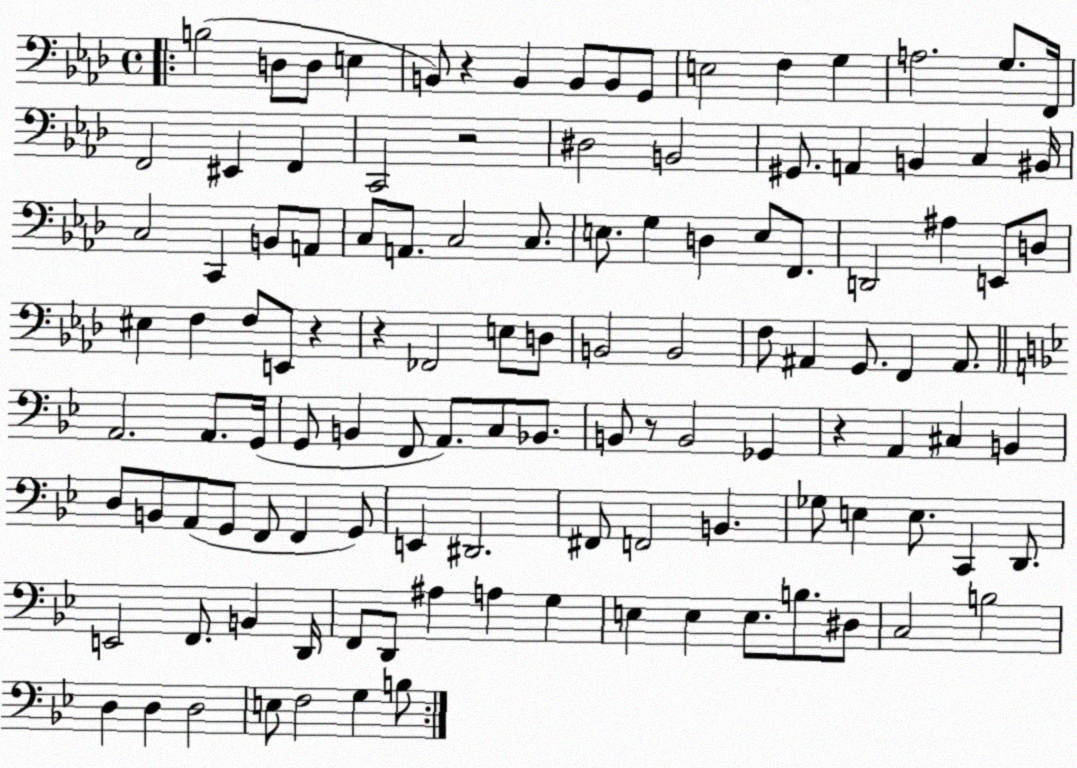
X:1
T:
M:C
L:1/8
K:Ab clef=bass
|: (=B,4 =D, =D, =E,2 | =B,,) z2 =B,,2 =B,, =B,, G,, | =E,4 F,2 G,2 | =A,6 G,3/2 F,,/2 |
F,,4 ^E,,2 F,,2 | C,,4 z4 | ^D,4 =B,,4 | ^G,,3/2 =A,,2 =B,,2 C,2 ^B,,/2 |
C,4 C,,2 =B,, =A,, | C, =A,,3/2 C,4 C,3/2 | =E,3/2 G,2 =D,2 =E, F,,3/2 | =D,,4 ^A,2 =E,, =D, |
^E,2 F,2 F, =E,, z2 | z2 _F,,4 =E, =D, | =B,,4 =B,,4 | F, ^A,,2 G,,3/2 F,,2 ^A,,3/2 ||
K:Bb clef=bass
A,,6 A,,3/2 (G,,/2 | G,, =B,,2 F,, A,,3/2) C, _B,,3/2 | =B,, z =B,,4 _G,,2 | z2 A,,2 ^C,2 =B,,2 |
D, =B,, (A,, G,, F,, F,,2 G,,) | =E,,2 ^D,,6 | ^F,, =F,,4 =B,,3 | _G, =E,2 =E,3/2 C,,2 D,,3/2 |
=E,,4 F,,3/2 =B,,2 D,,/2 | F,, D,, ^A,2 =A,2 G,2 | =E,2 =E,2 =E,3/2 =B,3/2 ^D, | C,4 =B,4 |
D,2 D,2 D,4 | =E, F,4 G,2 =B, :|